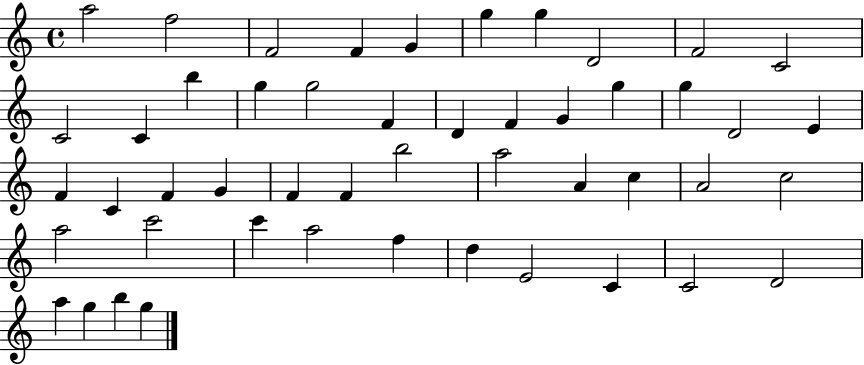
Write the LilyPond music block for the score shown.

{
  \clef treble
  \time 4/4
  \defaultTimeSignature
  \key c \major
  a''2 f''2 | f'2 f'4 g'4 | g''4 g''4 d'2 | f'2 c'2 | \break c'2 c'4 b''4 | g''4 g''2 f'4 | d'4 f'4 g'4 g''4 | g''4 d'2 e'4 | \break f'4 c'4 f'4 g'4 | f'4 f'4 b''2 | a''2 a'4 c''4 | a'2 c''2 | \break a''2 c'''2 | c'''4 a''2 f''4 | d''4 e'2 c'4 | c'2 d'2 | \break a''4 g''4 b''4 g''4 | \bar "|."
}